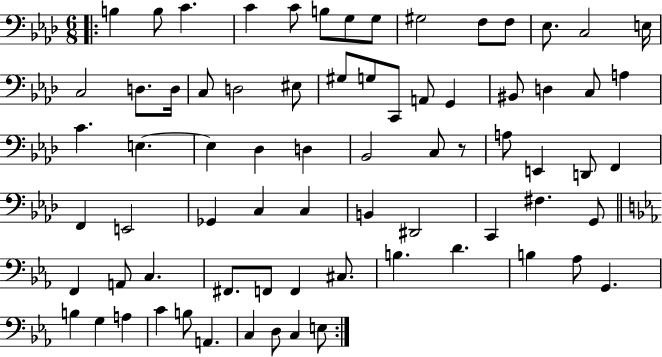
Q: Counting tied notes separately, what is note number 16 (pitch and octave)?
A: D3